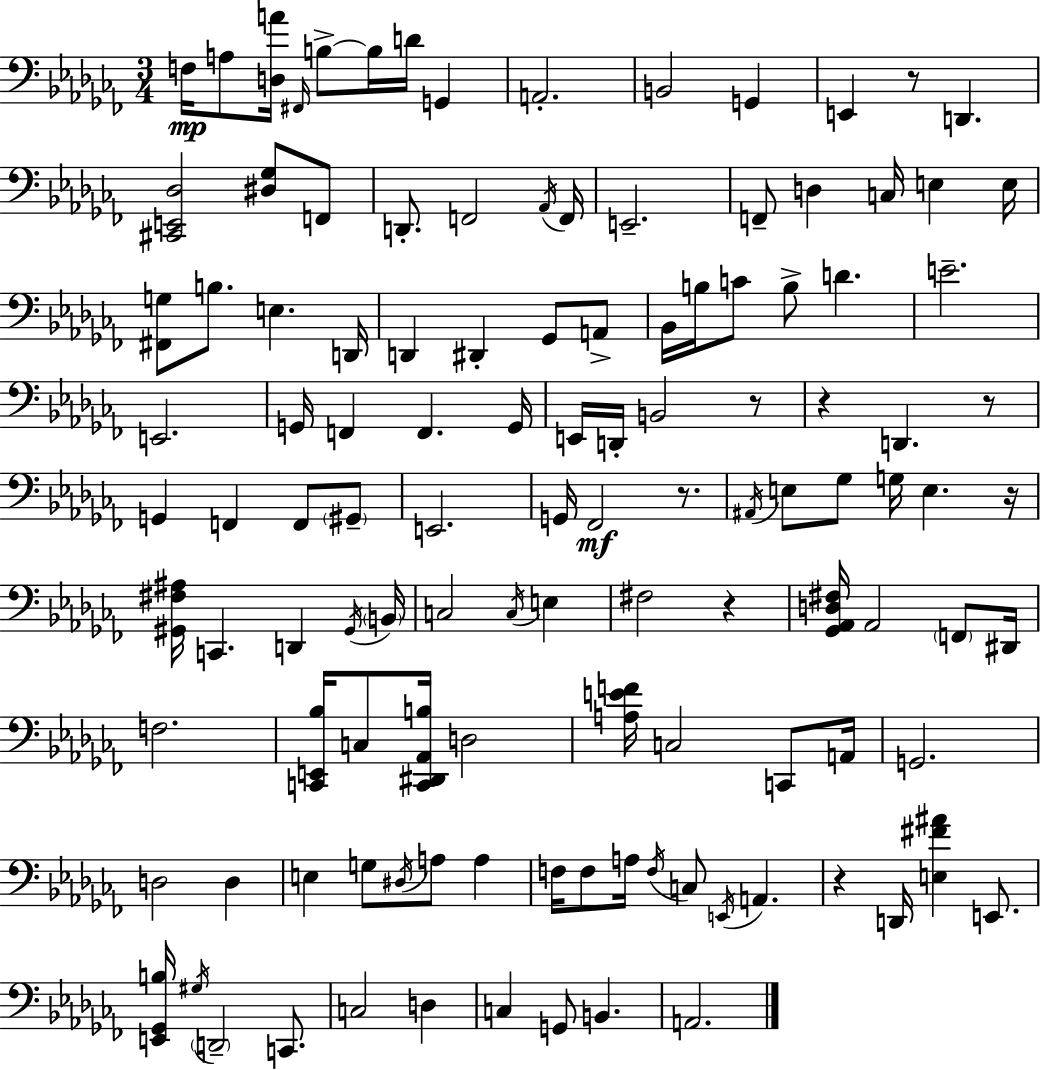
X:1
T:
M:3/4
L:1/8
K:Abm clef=bass
!mp!=F,/2 =A, [=D,=A]/2 {^F,,/2} !accent!=B,- =B,/2 =D/2 =G,,2 | .=A,,6 | =B,,4 =G,,2 | =E,,2 z =D,,3 |
[^C,,=E,,D,]4 [^D,G,] =F,, | .=D,,3/2 =F,,4 {/A,,/2} =F,,/2 | !tenuto!=E,,6 | !tenuto!=F,, =D,2 =C,/2 =E,2 =E,/2 |
[^F,,=G,] =B,3/2 =E,3 =D,,/2 | =D,,2 .^D,,2 G,, !accent!=A,, | B,,/2 =B,/2 =C !accent!=B, =D3 | !tenuto!=E6 |
=E,,6 | =G,,/2 =F,,2 =F,,3 =G,,/2 | =E,,/2 .=D,,/2 =B,,4 z | z2 =D,,3 z |
=G,,2 =F,,2 =F,, !tenuto!^G,, | =E,,6 | =G,,/2 !mf!F,,4 z3/2 | {/^A,,/2} =E, G, =G,/2 =E,3 z/2 |
[^G,,^F,^A,]/2 =C,,3 =D,,2 {/^G,,/2} =B,,/2 | =C,4 {/=C,/2} =E,2 | ^F,4 z2 | [G,,A,,=D,^F,]/2 A,,4 =F,, ^D,,/2 |
=F,6 | [=C,,=E,,B,]/2 =C, [=C,,^D,,A,,=B,]/2 =D,4 | [=A,=E=F]/2 =C,4 =C,, =A,,/2 | =G,,6 |
=D,4 =D,2 | =E,2 =G, {/^D,/2} =A, =A,2 | =F,/2 =F, =A,/2 {/=F,/2} =C, {/=E,,/2} =A,,3 | z2 =D,,/2 [=E,^F^A]2 =E,,3/2 |
[=E,,G,,=B,]/2 {/^G,/2} !tenuto!=D,,4 =C,,3/2 | =C,4 =D,2 | =C,2 =G,, =B,,3 | =A,,6 |]